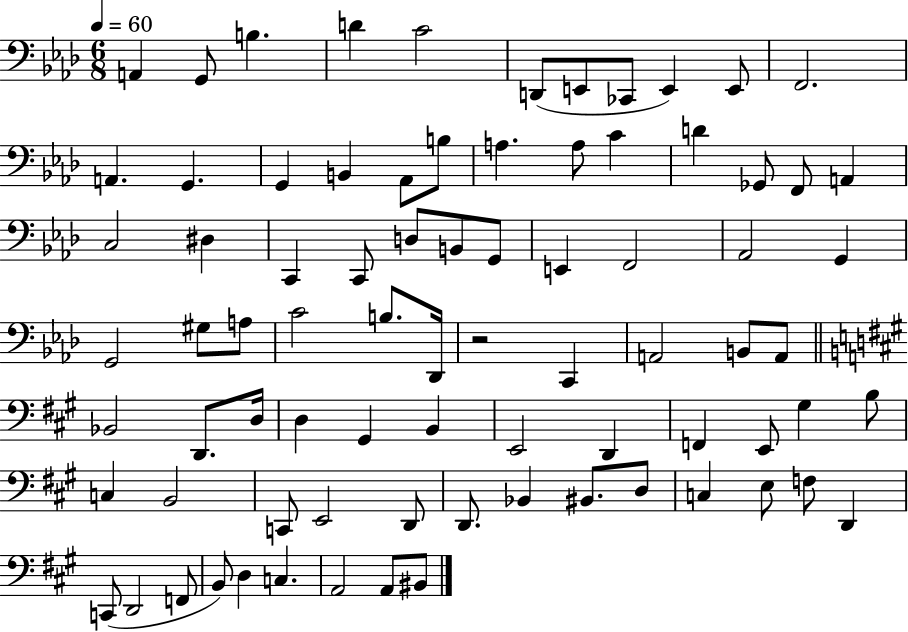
X:1
T:
M:6/8
L:1/8
Q:1/4=60
K:Ab clef=bass
=A,,2 G,, =B,3 | =D2 C4 | (=D,, =E,, _C,, =E,,2) =E,, | F,,6 |
=A,,3 G,,3 | G,,2 =B,,2 A,, =B, | =A,3 =A, C2 | =D2 _G,, F,, =A,,2 |
C,4 ^D,2 | C,,2 C,, =D, =B,, G,, | =E,,2 F,,4 | A,,4 G,,2 |
G,,4 ^G, =A, | C4 =B,3/2 D,,/2 | z4 C,,2 | =A,,4 =B,, =A,, ||
K:A clef=bass
_B,,4 D,,3/2 D,/2 | D,2 G,,2 B,,2 | E,,4 D,,2 | =F,,2 E,, G,2 B, |
=C,2 B,,4 | =C,, E,,4 D,, | D,,3/2 _B,,2 ^B,,3/2 D, | =C,2 E, =F, D,,2 |
(=C,, D,,4 =F,, | B,,) D,2 =C,3 | A,,4 A,, ^B,, |]